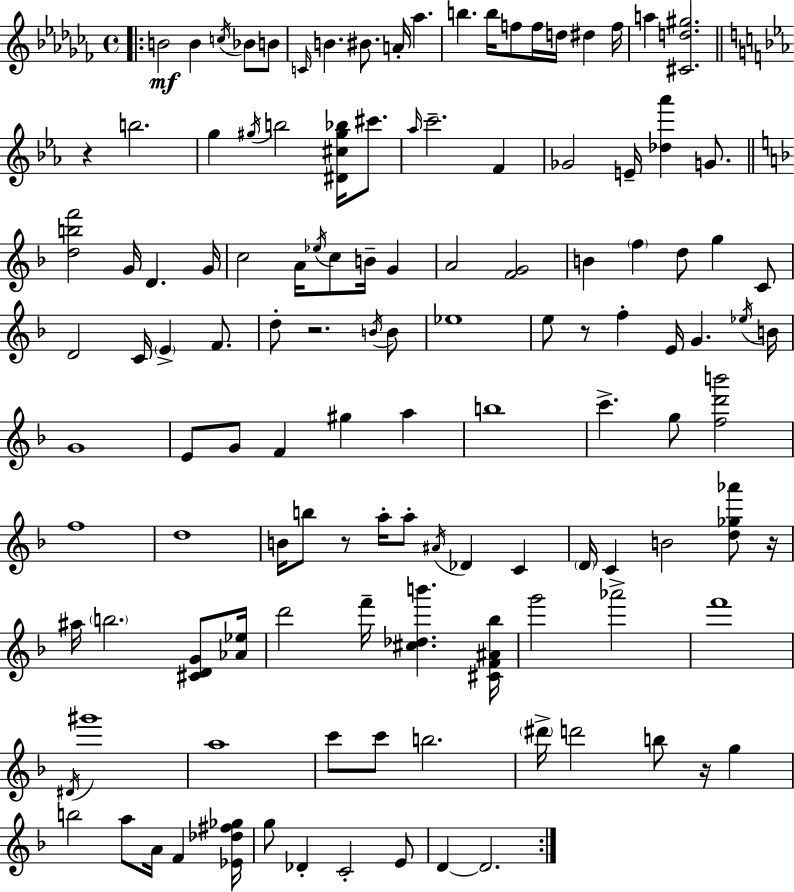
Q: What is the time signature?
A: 4/4